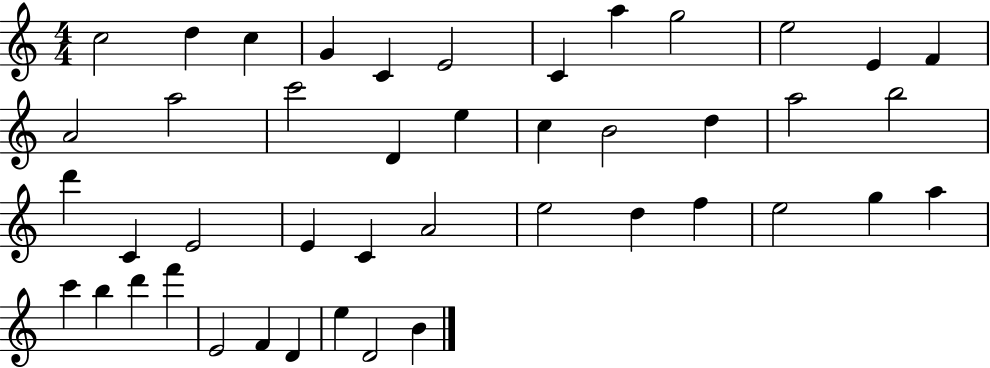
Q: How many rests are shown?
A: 0